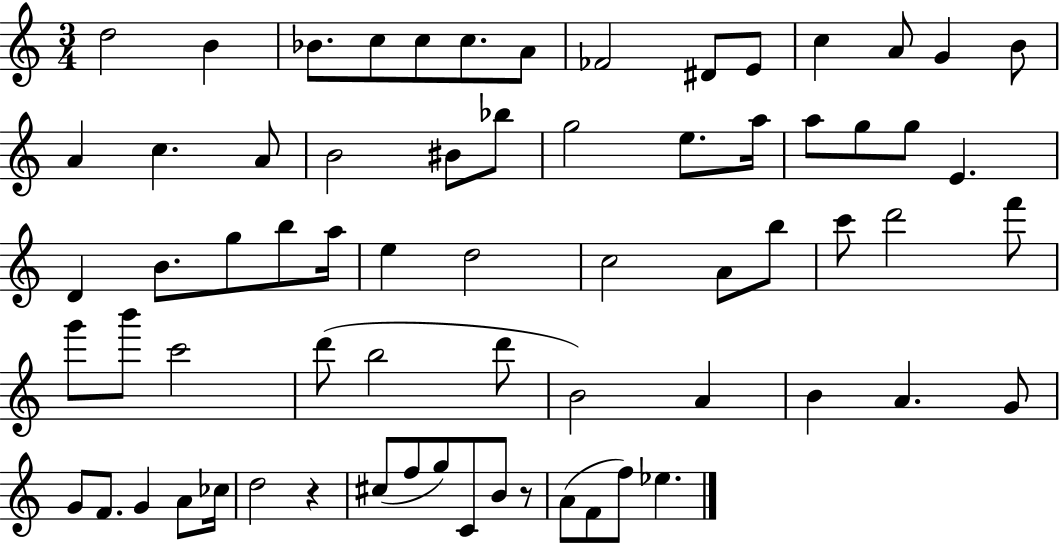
X:1
T:
M:3/4
L:1/8
K:C
d4 B2 | _B3/2 c c c3/2 A | _F4 ^D E | c2 A G2 B |
A2 c3 A | B4 ^B _b | g4 e3/2 a/2 | a g g E3 |
D2 B3/2 g b a/2 | e2 d4 | c4 A b | c' d'4 f' |
g' b' c'4 | (d' b4 d' | B4) A2 | B2 A3 G |
G F3/2 G2 A _c/2 | d4 z2 | (^c f g) =C B z | (A F f) _e3 |]